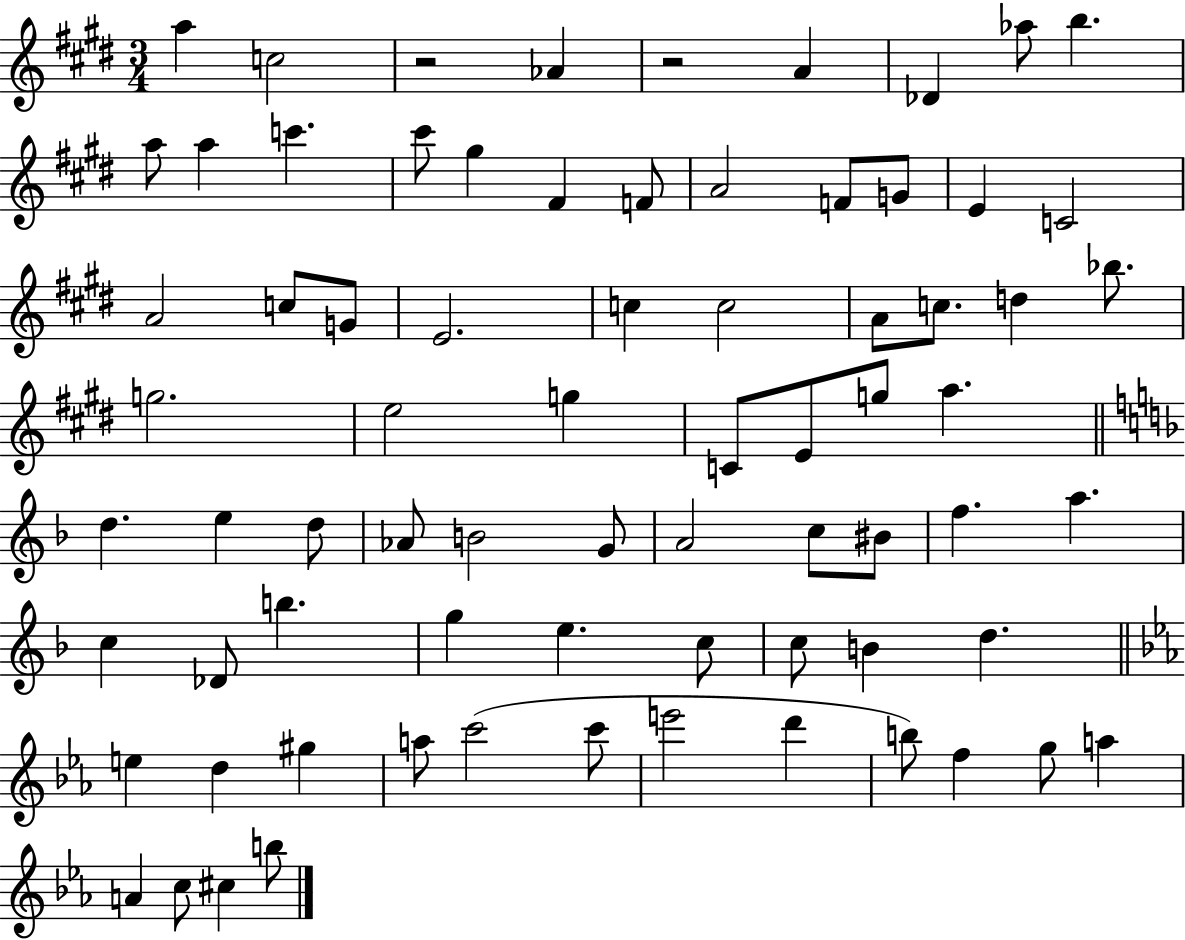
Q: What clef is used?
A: treble